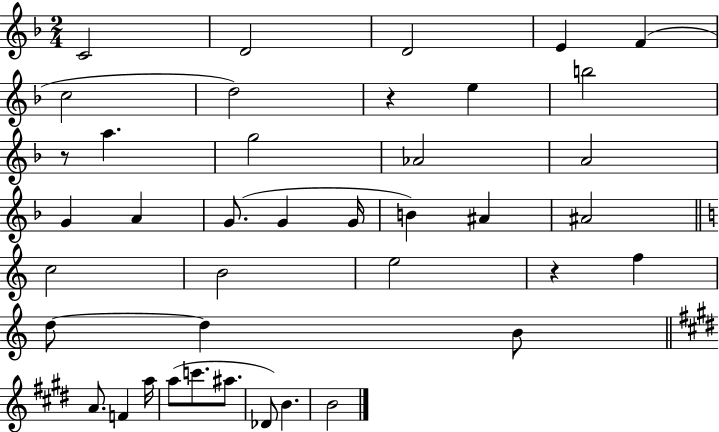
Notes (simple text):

C4/h D4/h D4/h E4/q F4/q C5/h D5/h R/q E5/q B5/h R/e A5/q. G5/h Ab4/h A4/h G4/q A4/q G4/e. G4/q G4/s B4/q A#4/q A#4/h C5/h B4/h E5/h R/q F5/q D5/e D5/q B4/e A4/e. F4/q A5/s A5/e C6/e. A#5/e. Db4/e B4/q. B4/h